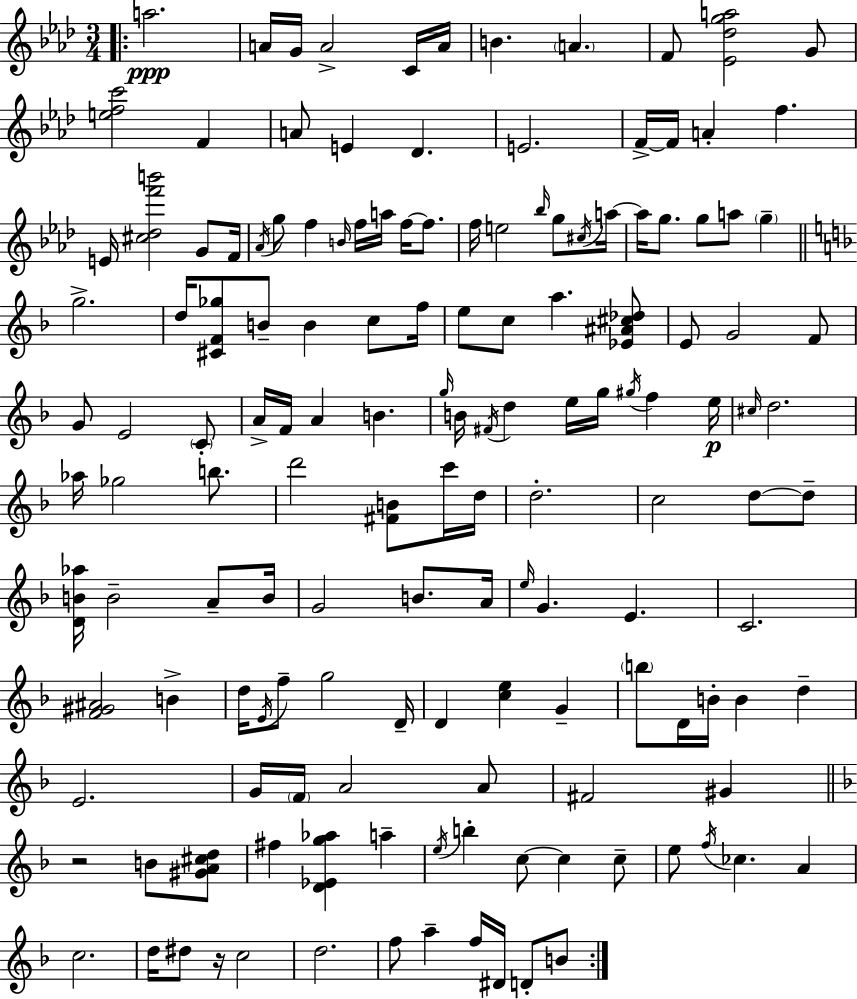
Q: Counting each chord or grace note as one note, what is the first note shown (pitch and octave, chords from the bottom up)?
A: A5